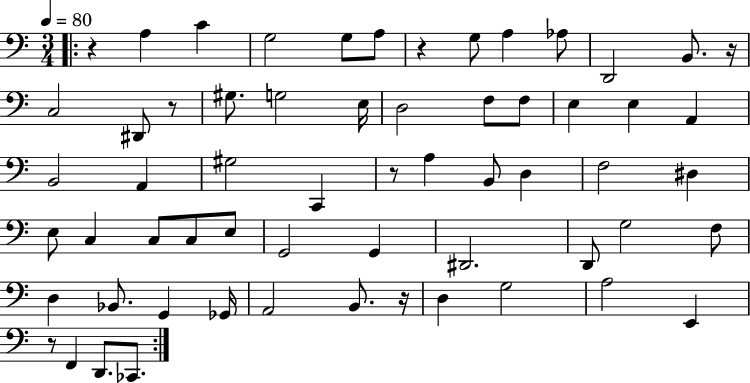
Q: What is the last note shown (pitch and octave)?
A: Cb2